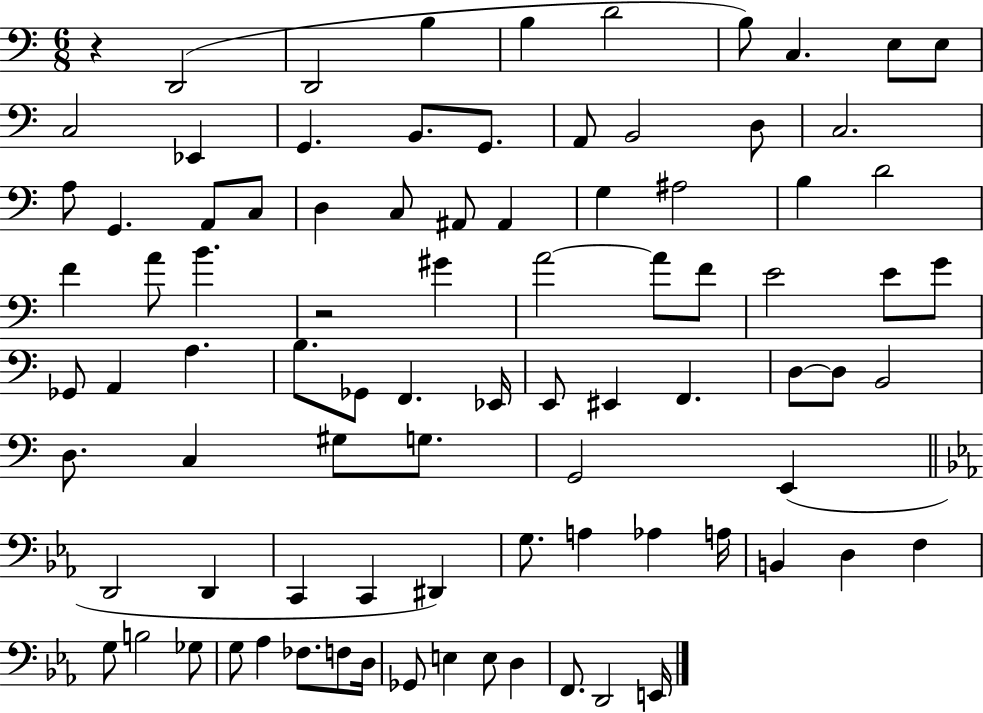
X:1
T:
M:6/8
L:1/8
K:C clef=bass
z2 (D,,4 | D,,4 B,2 | B,2 D4 | B,) C,3 E, E, |
C,4 _E,,2 | G,,3 B,,3/2 G,,3/2 | A,, B,,4 D, | C,6 |
A, G,,3 A,, C, | D,2 C, ^A,, ^A,,2 | G,2 ^A,4 | B,2 D4 |
F2 A B3 | z4 ^G2 | A4- A F | E4 E G |
_G,, A,,2 A,3 | B,3/2 _G,, F,,3 _E,,/2 | E,, ^E,,2 F,,3 | D,- D, B,,4 |
D,3/2 C,2 ^G, =G,3/2 | G,,4 (E,,2 ||
K:Eb clef=bass
D,,4 D,,2 | C,,2 C,,2 ^D,,2) | G,3/2 =A,2 _A,2 =A,/2 | =B,,2 D,2 F,2 |
G, =B,4 _G, | G, A,2 _F,3/2 =F, D,/2 | _G,, =E,2 =E, D,2 | F,,3/2 D,,4 =E,,/2 |]